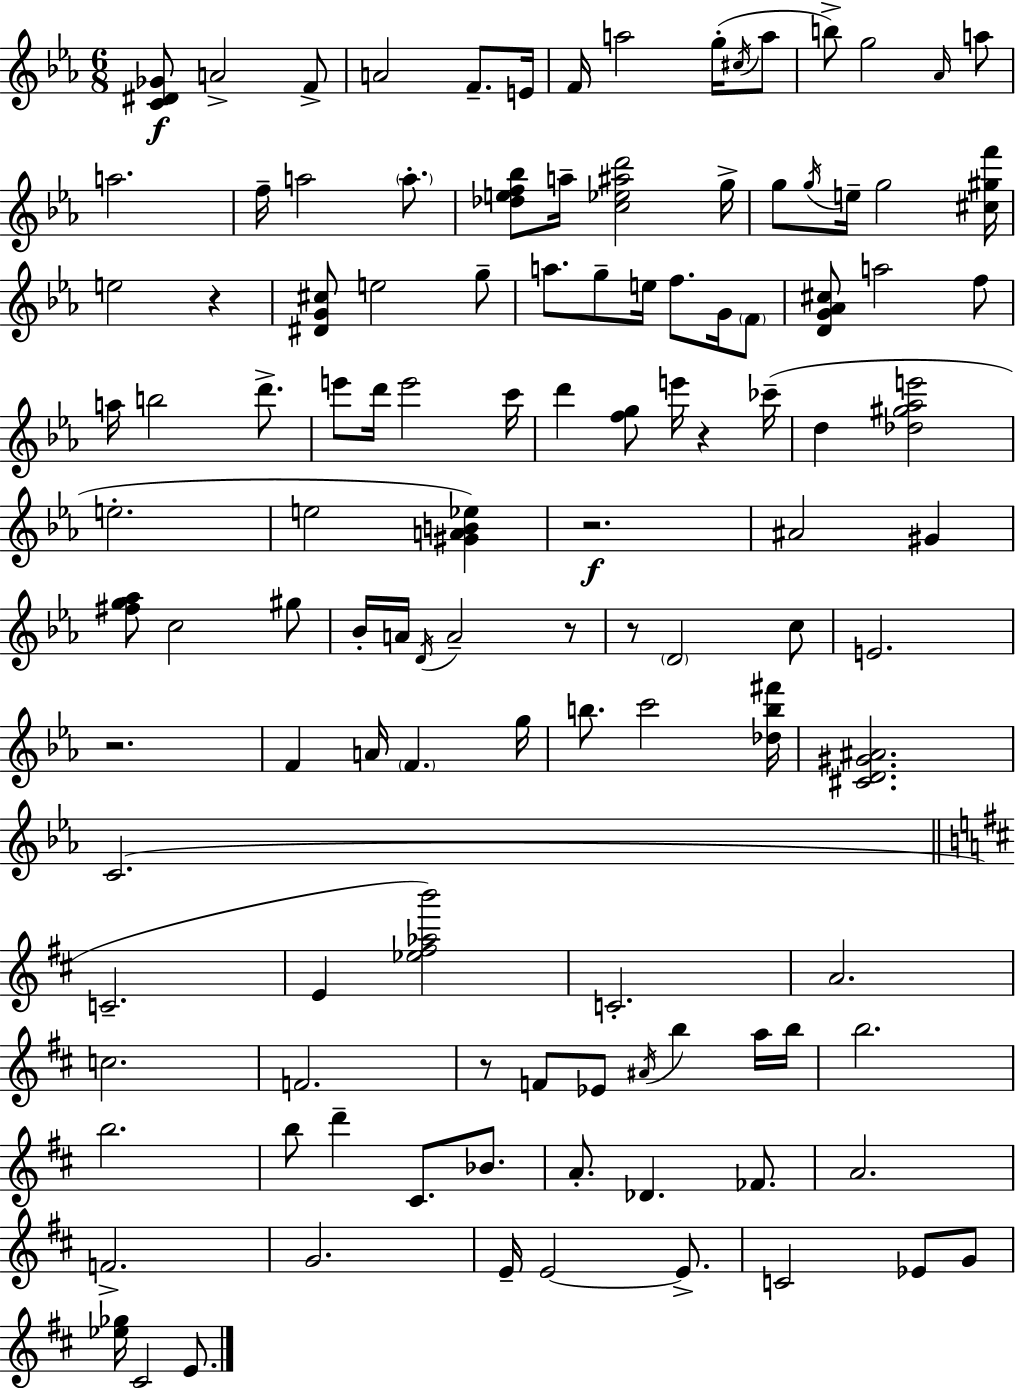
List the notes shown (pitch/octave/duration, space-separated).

[C4,D#4,Gb4]/e A4/h F4/e A4/h F4/e. E4/s F4/s A5/h G5/s {C#5/s} A5/e B5/e G5/h {Ab4/s} A5/e A5/h. F5/s A5/h A5/e. [Db5,E5,F5,Bb5]/e A5/s [C5,Eb5,A#5,D6]/h G5/s G5/e {G5/s} E5/s G5/h [C#5,G#5,F6]/s E5/h R/q [D#4,G4,C#5]/e E5/h G5/e A5/e. G5/e E5/s F5/e. G4/s F4/e [D4,G4,Ab4,C#5]/e A5/h F5/e A5/s B5/h D6/e. E6/e D6/s E6/h C6/s D6/q [F5,G5]/e E6/s R/q Cb6/s D5/q [Db5,G#5,Ab5,E6]/h E5/h. E5/h [G#4,A4,B4,Eb5]/q R/h. A#4/h G#4/q [F#5,G5,Ab5]/e C5/h G#5/e Bb4/s A4/s {D4/s} A4/h R/e R/e D4/h C5/e E4/h. R/h. F4/q A4/s F4/q. G5/s B5/e. C6/h [Db5,B5,F#6]/s [C#4,D4,G#4,A#4]/h. C4/h. C4/h. E4/q [Eb5,F#5,Ab5,B6]/h C4/h. A4/h. C5/h. F4/h. R/e F4/e Eb4/e {A#4/s} B5/q A5/s B5/s B5/h. B5/h. B5/e D6/q C#4/e. Bb4/e. A4/e. Db4/q. Fb4/e. A4/h. F4/h. G4/h. E4/s E4/h E4/e. C4/h Eb4/e G4/e [Eb5,Gb5]/s C#4/h E4/e.